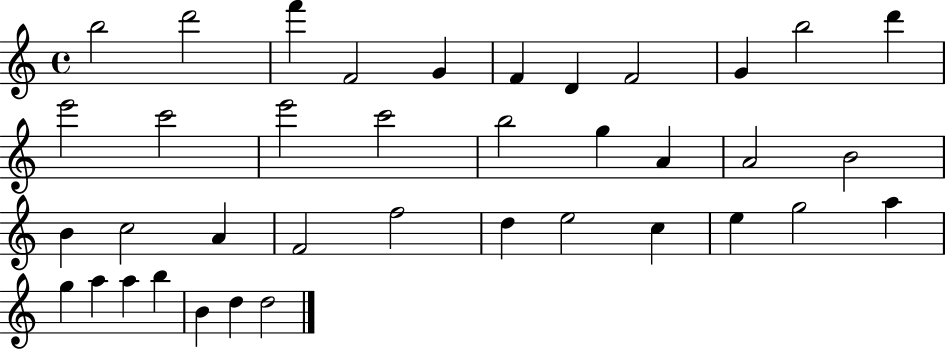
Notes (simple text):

B5/h D6/h F6/q F4/h G4/q F4/q D4/q F4/h G4/q B5/h D6/q E6/h C6/h E6/h C6/h B5/h G5/q A4/q A4/h B4/h B4/q C5/h A4/q F4/h F5/h D5/q E5/h C5/q E5/q G5/h A5/q G5/q A5/q A5/q B5/q B4/q D5/q D5/h